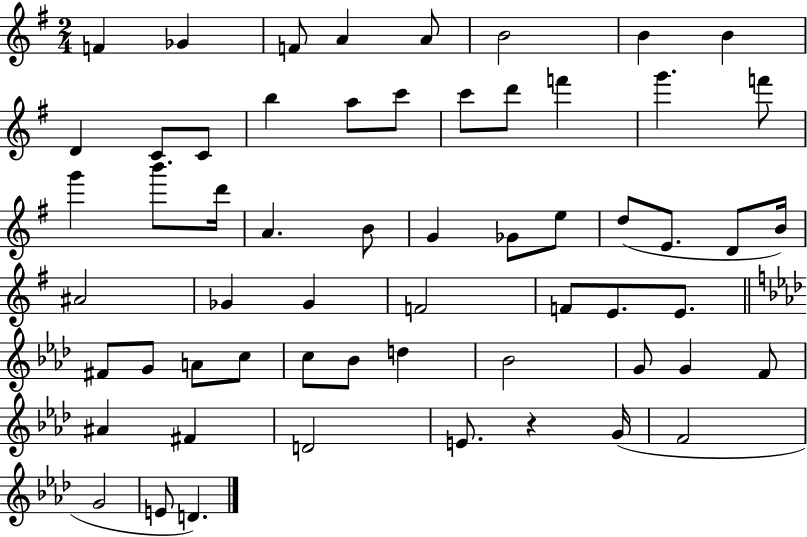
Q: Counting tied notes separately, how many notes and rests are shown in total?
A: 59